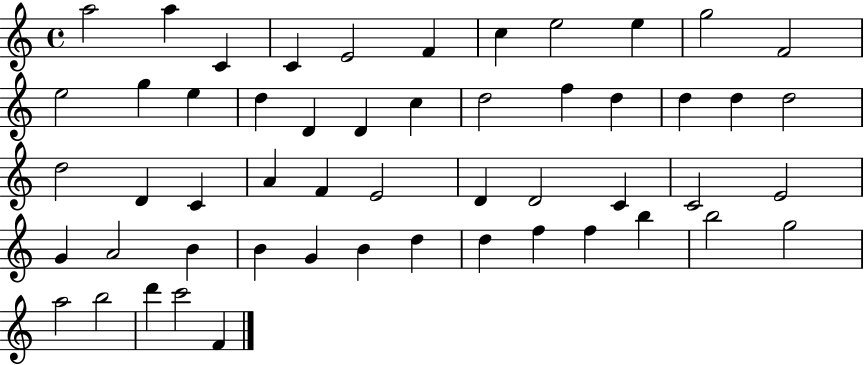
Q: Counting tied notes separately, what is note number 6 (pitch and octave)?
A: F4